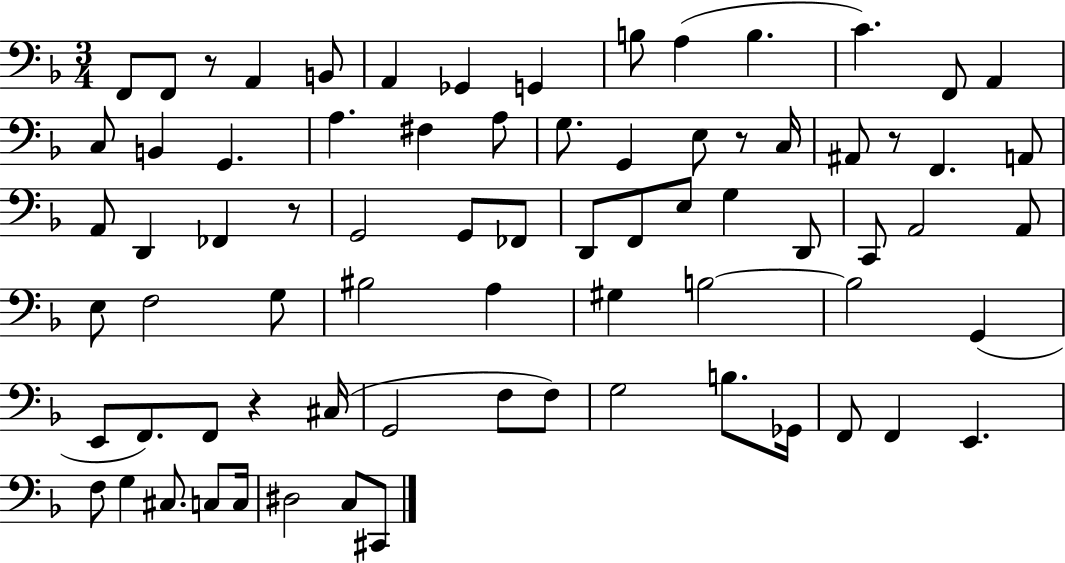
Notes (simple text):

F2/e F2/e R/e A2/q B2/e A2/q Gb2/q G2/q B3/e A3/q B3/q. C4/q. F2/e A2/q C3/e B2/q G2/q. A3/q. F#3/q A3/e G3/e. G2/q E3/e R/e C3/s A#2/e R/e F2/q. A2/e A2/e D2/q Fb2/q R/e G2/h G2/e Fb2/e D2/e F2/e E3/e G3/q D2/e C2/e A2/h A2/e E3/e F3/h G3/e B#3/h A3/q G#3/q B3/h B3/h G2/q E2/e F2/e. F2/e R/q C#3/s G2/h F3/e F3/e G3/h B3/e. Gb2/s F2/e F2/q E2/q. F3/e G3/q C#3/e. C3/e C3/s D#3/h C3/e C#2/e